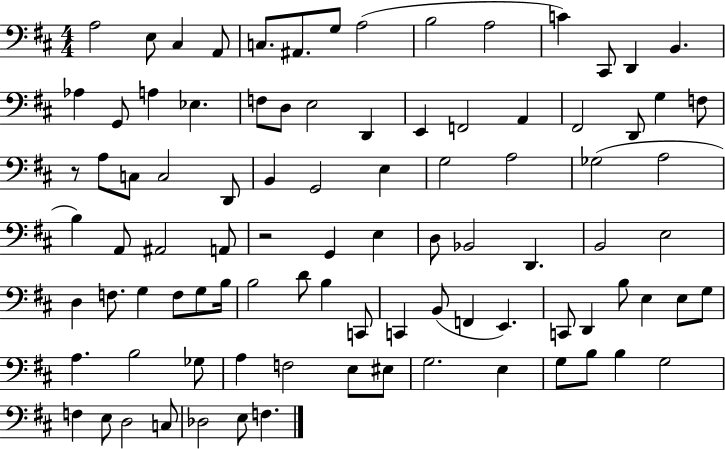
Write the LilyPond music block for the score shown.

{
  \clef bass
  \numericTimeSignature
  \time 4/4
  \key d \major
  a2 e8 cis4 a,8 | c8. ais,8. g8 a2( | b2 a2 | c'4) cis,8 d,4 b,4. | \break aes4 g,8 a4 ees4. | f8 d8 e2 d,4 | e,4 f,2 a,4 | fis,2 d,8 g4 f8 | \break r8 a8 c8 c2 d,8 | b,4 g,2 e4 | g2 a2 | ges2( a2 | \break b4) a,8 ais,2 a,8 | r2 g,4 e4 | d8 bes,2 d,4. | b,2 e2 | \break d4 f8. g4 f8 g8 b16 | b2 d'8 b4 c,8 | c,4 b,8( f,4 e,4.) | c,8 d,4 b8 e4 e8 g8 | \break a4. b2 ges8 | a4 f2 e8 eis8 | g2. e4 | g8 b8 b4 g2 | \break f4 e8 d2 c8 | des2 e8 f4. | \bar "|."
}